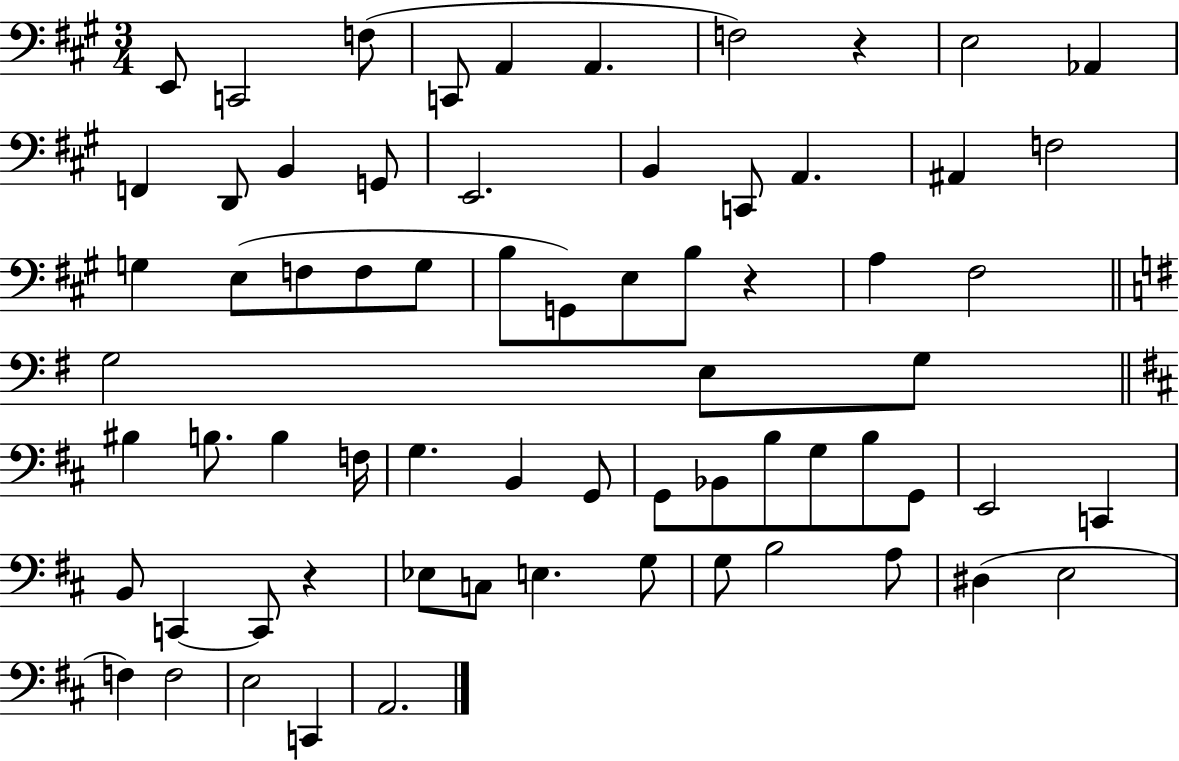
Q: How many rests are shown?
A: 3